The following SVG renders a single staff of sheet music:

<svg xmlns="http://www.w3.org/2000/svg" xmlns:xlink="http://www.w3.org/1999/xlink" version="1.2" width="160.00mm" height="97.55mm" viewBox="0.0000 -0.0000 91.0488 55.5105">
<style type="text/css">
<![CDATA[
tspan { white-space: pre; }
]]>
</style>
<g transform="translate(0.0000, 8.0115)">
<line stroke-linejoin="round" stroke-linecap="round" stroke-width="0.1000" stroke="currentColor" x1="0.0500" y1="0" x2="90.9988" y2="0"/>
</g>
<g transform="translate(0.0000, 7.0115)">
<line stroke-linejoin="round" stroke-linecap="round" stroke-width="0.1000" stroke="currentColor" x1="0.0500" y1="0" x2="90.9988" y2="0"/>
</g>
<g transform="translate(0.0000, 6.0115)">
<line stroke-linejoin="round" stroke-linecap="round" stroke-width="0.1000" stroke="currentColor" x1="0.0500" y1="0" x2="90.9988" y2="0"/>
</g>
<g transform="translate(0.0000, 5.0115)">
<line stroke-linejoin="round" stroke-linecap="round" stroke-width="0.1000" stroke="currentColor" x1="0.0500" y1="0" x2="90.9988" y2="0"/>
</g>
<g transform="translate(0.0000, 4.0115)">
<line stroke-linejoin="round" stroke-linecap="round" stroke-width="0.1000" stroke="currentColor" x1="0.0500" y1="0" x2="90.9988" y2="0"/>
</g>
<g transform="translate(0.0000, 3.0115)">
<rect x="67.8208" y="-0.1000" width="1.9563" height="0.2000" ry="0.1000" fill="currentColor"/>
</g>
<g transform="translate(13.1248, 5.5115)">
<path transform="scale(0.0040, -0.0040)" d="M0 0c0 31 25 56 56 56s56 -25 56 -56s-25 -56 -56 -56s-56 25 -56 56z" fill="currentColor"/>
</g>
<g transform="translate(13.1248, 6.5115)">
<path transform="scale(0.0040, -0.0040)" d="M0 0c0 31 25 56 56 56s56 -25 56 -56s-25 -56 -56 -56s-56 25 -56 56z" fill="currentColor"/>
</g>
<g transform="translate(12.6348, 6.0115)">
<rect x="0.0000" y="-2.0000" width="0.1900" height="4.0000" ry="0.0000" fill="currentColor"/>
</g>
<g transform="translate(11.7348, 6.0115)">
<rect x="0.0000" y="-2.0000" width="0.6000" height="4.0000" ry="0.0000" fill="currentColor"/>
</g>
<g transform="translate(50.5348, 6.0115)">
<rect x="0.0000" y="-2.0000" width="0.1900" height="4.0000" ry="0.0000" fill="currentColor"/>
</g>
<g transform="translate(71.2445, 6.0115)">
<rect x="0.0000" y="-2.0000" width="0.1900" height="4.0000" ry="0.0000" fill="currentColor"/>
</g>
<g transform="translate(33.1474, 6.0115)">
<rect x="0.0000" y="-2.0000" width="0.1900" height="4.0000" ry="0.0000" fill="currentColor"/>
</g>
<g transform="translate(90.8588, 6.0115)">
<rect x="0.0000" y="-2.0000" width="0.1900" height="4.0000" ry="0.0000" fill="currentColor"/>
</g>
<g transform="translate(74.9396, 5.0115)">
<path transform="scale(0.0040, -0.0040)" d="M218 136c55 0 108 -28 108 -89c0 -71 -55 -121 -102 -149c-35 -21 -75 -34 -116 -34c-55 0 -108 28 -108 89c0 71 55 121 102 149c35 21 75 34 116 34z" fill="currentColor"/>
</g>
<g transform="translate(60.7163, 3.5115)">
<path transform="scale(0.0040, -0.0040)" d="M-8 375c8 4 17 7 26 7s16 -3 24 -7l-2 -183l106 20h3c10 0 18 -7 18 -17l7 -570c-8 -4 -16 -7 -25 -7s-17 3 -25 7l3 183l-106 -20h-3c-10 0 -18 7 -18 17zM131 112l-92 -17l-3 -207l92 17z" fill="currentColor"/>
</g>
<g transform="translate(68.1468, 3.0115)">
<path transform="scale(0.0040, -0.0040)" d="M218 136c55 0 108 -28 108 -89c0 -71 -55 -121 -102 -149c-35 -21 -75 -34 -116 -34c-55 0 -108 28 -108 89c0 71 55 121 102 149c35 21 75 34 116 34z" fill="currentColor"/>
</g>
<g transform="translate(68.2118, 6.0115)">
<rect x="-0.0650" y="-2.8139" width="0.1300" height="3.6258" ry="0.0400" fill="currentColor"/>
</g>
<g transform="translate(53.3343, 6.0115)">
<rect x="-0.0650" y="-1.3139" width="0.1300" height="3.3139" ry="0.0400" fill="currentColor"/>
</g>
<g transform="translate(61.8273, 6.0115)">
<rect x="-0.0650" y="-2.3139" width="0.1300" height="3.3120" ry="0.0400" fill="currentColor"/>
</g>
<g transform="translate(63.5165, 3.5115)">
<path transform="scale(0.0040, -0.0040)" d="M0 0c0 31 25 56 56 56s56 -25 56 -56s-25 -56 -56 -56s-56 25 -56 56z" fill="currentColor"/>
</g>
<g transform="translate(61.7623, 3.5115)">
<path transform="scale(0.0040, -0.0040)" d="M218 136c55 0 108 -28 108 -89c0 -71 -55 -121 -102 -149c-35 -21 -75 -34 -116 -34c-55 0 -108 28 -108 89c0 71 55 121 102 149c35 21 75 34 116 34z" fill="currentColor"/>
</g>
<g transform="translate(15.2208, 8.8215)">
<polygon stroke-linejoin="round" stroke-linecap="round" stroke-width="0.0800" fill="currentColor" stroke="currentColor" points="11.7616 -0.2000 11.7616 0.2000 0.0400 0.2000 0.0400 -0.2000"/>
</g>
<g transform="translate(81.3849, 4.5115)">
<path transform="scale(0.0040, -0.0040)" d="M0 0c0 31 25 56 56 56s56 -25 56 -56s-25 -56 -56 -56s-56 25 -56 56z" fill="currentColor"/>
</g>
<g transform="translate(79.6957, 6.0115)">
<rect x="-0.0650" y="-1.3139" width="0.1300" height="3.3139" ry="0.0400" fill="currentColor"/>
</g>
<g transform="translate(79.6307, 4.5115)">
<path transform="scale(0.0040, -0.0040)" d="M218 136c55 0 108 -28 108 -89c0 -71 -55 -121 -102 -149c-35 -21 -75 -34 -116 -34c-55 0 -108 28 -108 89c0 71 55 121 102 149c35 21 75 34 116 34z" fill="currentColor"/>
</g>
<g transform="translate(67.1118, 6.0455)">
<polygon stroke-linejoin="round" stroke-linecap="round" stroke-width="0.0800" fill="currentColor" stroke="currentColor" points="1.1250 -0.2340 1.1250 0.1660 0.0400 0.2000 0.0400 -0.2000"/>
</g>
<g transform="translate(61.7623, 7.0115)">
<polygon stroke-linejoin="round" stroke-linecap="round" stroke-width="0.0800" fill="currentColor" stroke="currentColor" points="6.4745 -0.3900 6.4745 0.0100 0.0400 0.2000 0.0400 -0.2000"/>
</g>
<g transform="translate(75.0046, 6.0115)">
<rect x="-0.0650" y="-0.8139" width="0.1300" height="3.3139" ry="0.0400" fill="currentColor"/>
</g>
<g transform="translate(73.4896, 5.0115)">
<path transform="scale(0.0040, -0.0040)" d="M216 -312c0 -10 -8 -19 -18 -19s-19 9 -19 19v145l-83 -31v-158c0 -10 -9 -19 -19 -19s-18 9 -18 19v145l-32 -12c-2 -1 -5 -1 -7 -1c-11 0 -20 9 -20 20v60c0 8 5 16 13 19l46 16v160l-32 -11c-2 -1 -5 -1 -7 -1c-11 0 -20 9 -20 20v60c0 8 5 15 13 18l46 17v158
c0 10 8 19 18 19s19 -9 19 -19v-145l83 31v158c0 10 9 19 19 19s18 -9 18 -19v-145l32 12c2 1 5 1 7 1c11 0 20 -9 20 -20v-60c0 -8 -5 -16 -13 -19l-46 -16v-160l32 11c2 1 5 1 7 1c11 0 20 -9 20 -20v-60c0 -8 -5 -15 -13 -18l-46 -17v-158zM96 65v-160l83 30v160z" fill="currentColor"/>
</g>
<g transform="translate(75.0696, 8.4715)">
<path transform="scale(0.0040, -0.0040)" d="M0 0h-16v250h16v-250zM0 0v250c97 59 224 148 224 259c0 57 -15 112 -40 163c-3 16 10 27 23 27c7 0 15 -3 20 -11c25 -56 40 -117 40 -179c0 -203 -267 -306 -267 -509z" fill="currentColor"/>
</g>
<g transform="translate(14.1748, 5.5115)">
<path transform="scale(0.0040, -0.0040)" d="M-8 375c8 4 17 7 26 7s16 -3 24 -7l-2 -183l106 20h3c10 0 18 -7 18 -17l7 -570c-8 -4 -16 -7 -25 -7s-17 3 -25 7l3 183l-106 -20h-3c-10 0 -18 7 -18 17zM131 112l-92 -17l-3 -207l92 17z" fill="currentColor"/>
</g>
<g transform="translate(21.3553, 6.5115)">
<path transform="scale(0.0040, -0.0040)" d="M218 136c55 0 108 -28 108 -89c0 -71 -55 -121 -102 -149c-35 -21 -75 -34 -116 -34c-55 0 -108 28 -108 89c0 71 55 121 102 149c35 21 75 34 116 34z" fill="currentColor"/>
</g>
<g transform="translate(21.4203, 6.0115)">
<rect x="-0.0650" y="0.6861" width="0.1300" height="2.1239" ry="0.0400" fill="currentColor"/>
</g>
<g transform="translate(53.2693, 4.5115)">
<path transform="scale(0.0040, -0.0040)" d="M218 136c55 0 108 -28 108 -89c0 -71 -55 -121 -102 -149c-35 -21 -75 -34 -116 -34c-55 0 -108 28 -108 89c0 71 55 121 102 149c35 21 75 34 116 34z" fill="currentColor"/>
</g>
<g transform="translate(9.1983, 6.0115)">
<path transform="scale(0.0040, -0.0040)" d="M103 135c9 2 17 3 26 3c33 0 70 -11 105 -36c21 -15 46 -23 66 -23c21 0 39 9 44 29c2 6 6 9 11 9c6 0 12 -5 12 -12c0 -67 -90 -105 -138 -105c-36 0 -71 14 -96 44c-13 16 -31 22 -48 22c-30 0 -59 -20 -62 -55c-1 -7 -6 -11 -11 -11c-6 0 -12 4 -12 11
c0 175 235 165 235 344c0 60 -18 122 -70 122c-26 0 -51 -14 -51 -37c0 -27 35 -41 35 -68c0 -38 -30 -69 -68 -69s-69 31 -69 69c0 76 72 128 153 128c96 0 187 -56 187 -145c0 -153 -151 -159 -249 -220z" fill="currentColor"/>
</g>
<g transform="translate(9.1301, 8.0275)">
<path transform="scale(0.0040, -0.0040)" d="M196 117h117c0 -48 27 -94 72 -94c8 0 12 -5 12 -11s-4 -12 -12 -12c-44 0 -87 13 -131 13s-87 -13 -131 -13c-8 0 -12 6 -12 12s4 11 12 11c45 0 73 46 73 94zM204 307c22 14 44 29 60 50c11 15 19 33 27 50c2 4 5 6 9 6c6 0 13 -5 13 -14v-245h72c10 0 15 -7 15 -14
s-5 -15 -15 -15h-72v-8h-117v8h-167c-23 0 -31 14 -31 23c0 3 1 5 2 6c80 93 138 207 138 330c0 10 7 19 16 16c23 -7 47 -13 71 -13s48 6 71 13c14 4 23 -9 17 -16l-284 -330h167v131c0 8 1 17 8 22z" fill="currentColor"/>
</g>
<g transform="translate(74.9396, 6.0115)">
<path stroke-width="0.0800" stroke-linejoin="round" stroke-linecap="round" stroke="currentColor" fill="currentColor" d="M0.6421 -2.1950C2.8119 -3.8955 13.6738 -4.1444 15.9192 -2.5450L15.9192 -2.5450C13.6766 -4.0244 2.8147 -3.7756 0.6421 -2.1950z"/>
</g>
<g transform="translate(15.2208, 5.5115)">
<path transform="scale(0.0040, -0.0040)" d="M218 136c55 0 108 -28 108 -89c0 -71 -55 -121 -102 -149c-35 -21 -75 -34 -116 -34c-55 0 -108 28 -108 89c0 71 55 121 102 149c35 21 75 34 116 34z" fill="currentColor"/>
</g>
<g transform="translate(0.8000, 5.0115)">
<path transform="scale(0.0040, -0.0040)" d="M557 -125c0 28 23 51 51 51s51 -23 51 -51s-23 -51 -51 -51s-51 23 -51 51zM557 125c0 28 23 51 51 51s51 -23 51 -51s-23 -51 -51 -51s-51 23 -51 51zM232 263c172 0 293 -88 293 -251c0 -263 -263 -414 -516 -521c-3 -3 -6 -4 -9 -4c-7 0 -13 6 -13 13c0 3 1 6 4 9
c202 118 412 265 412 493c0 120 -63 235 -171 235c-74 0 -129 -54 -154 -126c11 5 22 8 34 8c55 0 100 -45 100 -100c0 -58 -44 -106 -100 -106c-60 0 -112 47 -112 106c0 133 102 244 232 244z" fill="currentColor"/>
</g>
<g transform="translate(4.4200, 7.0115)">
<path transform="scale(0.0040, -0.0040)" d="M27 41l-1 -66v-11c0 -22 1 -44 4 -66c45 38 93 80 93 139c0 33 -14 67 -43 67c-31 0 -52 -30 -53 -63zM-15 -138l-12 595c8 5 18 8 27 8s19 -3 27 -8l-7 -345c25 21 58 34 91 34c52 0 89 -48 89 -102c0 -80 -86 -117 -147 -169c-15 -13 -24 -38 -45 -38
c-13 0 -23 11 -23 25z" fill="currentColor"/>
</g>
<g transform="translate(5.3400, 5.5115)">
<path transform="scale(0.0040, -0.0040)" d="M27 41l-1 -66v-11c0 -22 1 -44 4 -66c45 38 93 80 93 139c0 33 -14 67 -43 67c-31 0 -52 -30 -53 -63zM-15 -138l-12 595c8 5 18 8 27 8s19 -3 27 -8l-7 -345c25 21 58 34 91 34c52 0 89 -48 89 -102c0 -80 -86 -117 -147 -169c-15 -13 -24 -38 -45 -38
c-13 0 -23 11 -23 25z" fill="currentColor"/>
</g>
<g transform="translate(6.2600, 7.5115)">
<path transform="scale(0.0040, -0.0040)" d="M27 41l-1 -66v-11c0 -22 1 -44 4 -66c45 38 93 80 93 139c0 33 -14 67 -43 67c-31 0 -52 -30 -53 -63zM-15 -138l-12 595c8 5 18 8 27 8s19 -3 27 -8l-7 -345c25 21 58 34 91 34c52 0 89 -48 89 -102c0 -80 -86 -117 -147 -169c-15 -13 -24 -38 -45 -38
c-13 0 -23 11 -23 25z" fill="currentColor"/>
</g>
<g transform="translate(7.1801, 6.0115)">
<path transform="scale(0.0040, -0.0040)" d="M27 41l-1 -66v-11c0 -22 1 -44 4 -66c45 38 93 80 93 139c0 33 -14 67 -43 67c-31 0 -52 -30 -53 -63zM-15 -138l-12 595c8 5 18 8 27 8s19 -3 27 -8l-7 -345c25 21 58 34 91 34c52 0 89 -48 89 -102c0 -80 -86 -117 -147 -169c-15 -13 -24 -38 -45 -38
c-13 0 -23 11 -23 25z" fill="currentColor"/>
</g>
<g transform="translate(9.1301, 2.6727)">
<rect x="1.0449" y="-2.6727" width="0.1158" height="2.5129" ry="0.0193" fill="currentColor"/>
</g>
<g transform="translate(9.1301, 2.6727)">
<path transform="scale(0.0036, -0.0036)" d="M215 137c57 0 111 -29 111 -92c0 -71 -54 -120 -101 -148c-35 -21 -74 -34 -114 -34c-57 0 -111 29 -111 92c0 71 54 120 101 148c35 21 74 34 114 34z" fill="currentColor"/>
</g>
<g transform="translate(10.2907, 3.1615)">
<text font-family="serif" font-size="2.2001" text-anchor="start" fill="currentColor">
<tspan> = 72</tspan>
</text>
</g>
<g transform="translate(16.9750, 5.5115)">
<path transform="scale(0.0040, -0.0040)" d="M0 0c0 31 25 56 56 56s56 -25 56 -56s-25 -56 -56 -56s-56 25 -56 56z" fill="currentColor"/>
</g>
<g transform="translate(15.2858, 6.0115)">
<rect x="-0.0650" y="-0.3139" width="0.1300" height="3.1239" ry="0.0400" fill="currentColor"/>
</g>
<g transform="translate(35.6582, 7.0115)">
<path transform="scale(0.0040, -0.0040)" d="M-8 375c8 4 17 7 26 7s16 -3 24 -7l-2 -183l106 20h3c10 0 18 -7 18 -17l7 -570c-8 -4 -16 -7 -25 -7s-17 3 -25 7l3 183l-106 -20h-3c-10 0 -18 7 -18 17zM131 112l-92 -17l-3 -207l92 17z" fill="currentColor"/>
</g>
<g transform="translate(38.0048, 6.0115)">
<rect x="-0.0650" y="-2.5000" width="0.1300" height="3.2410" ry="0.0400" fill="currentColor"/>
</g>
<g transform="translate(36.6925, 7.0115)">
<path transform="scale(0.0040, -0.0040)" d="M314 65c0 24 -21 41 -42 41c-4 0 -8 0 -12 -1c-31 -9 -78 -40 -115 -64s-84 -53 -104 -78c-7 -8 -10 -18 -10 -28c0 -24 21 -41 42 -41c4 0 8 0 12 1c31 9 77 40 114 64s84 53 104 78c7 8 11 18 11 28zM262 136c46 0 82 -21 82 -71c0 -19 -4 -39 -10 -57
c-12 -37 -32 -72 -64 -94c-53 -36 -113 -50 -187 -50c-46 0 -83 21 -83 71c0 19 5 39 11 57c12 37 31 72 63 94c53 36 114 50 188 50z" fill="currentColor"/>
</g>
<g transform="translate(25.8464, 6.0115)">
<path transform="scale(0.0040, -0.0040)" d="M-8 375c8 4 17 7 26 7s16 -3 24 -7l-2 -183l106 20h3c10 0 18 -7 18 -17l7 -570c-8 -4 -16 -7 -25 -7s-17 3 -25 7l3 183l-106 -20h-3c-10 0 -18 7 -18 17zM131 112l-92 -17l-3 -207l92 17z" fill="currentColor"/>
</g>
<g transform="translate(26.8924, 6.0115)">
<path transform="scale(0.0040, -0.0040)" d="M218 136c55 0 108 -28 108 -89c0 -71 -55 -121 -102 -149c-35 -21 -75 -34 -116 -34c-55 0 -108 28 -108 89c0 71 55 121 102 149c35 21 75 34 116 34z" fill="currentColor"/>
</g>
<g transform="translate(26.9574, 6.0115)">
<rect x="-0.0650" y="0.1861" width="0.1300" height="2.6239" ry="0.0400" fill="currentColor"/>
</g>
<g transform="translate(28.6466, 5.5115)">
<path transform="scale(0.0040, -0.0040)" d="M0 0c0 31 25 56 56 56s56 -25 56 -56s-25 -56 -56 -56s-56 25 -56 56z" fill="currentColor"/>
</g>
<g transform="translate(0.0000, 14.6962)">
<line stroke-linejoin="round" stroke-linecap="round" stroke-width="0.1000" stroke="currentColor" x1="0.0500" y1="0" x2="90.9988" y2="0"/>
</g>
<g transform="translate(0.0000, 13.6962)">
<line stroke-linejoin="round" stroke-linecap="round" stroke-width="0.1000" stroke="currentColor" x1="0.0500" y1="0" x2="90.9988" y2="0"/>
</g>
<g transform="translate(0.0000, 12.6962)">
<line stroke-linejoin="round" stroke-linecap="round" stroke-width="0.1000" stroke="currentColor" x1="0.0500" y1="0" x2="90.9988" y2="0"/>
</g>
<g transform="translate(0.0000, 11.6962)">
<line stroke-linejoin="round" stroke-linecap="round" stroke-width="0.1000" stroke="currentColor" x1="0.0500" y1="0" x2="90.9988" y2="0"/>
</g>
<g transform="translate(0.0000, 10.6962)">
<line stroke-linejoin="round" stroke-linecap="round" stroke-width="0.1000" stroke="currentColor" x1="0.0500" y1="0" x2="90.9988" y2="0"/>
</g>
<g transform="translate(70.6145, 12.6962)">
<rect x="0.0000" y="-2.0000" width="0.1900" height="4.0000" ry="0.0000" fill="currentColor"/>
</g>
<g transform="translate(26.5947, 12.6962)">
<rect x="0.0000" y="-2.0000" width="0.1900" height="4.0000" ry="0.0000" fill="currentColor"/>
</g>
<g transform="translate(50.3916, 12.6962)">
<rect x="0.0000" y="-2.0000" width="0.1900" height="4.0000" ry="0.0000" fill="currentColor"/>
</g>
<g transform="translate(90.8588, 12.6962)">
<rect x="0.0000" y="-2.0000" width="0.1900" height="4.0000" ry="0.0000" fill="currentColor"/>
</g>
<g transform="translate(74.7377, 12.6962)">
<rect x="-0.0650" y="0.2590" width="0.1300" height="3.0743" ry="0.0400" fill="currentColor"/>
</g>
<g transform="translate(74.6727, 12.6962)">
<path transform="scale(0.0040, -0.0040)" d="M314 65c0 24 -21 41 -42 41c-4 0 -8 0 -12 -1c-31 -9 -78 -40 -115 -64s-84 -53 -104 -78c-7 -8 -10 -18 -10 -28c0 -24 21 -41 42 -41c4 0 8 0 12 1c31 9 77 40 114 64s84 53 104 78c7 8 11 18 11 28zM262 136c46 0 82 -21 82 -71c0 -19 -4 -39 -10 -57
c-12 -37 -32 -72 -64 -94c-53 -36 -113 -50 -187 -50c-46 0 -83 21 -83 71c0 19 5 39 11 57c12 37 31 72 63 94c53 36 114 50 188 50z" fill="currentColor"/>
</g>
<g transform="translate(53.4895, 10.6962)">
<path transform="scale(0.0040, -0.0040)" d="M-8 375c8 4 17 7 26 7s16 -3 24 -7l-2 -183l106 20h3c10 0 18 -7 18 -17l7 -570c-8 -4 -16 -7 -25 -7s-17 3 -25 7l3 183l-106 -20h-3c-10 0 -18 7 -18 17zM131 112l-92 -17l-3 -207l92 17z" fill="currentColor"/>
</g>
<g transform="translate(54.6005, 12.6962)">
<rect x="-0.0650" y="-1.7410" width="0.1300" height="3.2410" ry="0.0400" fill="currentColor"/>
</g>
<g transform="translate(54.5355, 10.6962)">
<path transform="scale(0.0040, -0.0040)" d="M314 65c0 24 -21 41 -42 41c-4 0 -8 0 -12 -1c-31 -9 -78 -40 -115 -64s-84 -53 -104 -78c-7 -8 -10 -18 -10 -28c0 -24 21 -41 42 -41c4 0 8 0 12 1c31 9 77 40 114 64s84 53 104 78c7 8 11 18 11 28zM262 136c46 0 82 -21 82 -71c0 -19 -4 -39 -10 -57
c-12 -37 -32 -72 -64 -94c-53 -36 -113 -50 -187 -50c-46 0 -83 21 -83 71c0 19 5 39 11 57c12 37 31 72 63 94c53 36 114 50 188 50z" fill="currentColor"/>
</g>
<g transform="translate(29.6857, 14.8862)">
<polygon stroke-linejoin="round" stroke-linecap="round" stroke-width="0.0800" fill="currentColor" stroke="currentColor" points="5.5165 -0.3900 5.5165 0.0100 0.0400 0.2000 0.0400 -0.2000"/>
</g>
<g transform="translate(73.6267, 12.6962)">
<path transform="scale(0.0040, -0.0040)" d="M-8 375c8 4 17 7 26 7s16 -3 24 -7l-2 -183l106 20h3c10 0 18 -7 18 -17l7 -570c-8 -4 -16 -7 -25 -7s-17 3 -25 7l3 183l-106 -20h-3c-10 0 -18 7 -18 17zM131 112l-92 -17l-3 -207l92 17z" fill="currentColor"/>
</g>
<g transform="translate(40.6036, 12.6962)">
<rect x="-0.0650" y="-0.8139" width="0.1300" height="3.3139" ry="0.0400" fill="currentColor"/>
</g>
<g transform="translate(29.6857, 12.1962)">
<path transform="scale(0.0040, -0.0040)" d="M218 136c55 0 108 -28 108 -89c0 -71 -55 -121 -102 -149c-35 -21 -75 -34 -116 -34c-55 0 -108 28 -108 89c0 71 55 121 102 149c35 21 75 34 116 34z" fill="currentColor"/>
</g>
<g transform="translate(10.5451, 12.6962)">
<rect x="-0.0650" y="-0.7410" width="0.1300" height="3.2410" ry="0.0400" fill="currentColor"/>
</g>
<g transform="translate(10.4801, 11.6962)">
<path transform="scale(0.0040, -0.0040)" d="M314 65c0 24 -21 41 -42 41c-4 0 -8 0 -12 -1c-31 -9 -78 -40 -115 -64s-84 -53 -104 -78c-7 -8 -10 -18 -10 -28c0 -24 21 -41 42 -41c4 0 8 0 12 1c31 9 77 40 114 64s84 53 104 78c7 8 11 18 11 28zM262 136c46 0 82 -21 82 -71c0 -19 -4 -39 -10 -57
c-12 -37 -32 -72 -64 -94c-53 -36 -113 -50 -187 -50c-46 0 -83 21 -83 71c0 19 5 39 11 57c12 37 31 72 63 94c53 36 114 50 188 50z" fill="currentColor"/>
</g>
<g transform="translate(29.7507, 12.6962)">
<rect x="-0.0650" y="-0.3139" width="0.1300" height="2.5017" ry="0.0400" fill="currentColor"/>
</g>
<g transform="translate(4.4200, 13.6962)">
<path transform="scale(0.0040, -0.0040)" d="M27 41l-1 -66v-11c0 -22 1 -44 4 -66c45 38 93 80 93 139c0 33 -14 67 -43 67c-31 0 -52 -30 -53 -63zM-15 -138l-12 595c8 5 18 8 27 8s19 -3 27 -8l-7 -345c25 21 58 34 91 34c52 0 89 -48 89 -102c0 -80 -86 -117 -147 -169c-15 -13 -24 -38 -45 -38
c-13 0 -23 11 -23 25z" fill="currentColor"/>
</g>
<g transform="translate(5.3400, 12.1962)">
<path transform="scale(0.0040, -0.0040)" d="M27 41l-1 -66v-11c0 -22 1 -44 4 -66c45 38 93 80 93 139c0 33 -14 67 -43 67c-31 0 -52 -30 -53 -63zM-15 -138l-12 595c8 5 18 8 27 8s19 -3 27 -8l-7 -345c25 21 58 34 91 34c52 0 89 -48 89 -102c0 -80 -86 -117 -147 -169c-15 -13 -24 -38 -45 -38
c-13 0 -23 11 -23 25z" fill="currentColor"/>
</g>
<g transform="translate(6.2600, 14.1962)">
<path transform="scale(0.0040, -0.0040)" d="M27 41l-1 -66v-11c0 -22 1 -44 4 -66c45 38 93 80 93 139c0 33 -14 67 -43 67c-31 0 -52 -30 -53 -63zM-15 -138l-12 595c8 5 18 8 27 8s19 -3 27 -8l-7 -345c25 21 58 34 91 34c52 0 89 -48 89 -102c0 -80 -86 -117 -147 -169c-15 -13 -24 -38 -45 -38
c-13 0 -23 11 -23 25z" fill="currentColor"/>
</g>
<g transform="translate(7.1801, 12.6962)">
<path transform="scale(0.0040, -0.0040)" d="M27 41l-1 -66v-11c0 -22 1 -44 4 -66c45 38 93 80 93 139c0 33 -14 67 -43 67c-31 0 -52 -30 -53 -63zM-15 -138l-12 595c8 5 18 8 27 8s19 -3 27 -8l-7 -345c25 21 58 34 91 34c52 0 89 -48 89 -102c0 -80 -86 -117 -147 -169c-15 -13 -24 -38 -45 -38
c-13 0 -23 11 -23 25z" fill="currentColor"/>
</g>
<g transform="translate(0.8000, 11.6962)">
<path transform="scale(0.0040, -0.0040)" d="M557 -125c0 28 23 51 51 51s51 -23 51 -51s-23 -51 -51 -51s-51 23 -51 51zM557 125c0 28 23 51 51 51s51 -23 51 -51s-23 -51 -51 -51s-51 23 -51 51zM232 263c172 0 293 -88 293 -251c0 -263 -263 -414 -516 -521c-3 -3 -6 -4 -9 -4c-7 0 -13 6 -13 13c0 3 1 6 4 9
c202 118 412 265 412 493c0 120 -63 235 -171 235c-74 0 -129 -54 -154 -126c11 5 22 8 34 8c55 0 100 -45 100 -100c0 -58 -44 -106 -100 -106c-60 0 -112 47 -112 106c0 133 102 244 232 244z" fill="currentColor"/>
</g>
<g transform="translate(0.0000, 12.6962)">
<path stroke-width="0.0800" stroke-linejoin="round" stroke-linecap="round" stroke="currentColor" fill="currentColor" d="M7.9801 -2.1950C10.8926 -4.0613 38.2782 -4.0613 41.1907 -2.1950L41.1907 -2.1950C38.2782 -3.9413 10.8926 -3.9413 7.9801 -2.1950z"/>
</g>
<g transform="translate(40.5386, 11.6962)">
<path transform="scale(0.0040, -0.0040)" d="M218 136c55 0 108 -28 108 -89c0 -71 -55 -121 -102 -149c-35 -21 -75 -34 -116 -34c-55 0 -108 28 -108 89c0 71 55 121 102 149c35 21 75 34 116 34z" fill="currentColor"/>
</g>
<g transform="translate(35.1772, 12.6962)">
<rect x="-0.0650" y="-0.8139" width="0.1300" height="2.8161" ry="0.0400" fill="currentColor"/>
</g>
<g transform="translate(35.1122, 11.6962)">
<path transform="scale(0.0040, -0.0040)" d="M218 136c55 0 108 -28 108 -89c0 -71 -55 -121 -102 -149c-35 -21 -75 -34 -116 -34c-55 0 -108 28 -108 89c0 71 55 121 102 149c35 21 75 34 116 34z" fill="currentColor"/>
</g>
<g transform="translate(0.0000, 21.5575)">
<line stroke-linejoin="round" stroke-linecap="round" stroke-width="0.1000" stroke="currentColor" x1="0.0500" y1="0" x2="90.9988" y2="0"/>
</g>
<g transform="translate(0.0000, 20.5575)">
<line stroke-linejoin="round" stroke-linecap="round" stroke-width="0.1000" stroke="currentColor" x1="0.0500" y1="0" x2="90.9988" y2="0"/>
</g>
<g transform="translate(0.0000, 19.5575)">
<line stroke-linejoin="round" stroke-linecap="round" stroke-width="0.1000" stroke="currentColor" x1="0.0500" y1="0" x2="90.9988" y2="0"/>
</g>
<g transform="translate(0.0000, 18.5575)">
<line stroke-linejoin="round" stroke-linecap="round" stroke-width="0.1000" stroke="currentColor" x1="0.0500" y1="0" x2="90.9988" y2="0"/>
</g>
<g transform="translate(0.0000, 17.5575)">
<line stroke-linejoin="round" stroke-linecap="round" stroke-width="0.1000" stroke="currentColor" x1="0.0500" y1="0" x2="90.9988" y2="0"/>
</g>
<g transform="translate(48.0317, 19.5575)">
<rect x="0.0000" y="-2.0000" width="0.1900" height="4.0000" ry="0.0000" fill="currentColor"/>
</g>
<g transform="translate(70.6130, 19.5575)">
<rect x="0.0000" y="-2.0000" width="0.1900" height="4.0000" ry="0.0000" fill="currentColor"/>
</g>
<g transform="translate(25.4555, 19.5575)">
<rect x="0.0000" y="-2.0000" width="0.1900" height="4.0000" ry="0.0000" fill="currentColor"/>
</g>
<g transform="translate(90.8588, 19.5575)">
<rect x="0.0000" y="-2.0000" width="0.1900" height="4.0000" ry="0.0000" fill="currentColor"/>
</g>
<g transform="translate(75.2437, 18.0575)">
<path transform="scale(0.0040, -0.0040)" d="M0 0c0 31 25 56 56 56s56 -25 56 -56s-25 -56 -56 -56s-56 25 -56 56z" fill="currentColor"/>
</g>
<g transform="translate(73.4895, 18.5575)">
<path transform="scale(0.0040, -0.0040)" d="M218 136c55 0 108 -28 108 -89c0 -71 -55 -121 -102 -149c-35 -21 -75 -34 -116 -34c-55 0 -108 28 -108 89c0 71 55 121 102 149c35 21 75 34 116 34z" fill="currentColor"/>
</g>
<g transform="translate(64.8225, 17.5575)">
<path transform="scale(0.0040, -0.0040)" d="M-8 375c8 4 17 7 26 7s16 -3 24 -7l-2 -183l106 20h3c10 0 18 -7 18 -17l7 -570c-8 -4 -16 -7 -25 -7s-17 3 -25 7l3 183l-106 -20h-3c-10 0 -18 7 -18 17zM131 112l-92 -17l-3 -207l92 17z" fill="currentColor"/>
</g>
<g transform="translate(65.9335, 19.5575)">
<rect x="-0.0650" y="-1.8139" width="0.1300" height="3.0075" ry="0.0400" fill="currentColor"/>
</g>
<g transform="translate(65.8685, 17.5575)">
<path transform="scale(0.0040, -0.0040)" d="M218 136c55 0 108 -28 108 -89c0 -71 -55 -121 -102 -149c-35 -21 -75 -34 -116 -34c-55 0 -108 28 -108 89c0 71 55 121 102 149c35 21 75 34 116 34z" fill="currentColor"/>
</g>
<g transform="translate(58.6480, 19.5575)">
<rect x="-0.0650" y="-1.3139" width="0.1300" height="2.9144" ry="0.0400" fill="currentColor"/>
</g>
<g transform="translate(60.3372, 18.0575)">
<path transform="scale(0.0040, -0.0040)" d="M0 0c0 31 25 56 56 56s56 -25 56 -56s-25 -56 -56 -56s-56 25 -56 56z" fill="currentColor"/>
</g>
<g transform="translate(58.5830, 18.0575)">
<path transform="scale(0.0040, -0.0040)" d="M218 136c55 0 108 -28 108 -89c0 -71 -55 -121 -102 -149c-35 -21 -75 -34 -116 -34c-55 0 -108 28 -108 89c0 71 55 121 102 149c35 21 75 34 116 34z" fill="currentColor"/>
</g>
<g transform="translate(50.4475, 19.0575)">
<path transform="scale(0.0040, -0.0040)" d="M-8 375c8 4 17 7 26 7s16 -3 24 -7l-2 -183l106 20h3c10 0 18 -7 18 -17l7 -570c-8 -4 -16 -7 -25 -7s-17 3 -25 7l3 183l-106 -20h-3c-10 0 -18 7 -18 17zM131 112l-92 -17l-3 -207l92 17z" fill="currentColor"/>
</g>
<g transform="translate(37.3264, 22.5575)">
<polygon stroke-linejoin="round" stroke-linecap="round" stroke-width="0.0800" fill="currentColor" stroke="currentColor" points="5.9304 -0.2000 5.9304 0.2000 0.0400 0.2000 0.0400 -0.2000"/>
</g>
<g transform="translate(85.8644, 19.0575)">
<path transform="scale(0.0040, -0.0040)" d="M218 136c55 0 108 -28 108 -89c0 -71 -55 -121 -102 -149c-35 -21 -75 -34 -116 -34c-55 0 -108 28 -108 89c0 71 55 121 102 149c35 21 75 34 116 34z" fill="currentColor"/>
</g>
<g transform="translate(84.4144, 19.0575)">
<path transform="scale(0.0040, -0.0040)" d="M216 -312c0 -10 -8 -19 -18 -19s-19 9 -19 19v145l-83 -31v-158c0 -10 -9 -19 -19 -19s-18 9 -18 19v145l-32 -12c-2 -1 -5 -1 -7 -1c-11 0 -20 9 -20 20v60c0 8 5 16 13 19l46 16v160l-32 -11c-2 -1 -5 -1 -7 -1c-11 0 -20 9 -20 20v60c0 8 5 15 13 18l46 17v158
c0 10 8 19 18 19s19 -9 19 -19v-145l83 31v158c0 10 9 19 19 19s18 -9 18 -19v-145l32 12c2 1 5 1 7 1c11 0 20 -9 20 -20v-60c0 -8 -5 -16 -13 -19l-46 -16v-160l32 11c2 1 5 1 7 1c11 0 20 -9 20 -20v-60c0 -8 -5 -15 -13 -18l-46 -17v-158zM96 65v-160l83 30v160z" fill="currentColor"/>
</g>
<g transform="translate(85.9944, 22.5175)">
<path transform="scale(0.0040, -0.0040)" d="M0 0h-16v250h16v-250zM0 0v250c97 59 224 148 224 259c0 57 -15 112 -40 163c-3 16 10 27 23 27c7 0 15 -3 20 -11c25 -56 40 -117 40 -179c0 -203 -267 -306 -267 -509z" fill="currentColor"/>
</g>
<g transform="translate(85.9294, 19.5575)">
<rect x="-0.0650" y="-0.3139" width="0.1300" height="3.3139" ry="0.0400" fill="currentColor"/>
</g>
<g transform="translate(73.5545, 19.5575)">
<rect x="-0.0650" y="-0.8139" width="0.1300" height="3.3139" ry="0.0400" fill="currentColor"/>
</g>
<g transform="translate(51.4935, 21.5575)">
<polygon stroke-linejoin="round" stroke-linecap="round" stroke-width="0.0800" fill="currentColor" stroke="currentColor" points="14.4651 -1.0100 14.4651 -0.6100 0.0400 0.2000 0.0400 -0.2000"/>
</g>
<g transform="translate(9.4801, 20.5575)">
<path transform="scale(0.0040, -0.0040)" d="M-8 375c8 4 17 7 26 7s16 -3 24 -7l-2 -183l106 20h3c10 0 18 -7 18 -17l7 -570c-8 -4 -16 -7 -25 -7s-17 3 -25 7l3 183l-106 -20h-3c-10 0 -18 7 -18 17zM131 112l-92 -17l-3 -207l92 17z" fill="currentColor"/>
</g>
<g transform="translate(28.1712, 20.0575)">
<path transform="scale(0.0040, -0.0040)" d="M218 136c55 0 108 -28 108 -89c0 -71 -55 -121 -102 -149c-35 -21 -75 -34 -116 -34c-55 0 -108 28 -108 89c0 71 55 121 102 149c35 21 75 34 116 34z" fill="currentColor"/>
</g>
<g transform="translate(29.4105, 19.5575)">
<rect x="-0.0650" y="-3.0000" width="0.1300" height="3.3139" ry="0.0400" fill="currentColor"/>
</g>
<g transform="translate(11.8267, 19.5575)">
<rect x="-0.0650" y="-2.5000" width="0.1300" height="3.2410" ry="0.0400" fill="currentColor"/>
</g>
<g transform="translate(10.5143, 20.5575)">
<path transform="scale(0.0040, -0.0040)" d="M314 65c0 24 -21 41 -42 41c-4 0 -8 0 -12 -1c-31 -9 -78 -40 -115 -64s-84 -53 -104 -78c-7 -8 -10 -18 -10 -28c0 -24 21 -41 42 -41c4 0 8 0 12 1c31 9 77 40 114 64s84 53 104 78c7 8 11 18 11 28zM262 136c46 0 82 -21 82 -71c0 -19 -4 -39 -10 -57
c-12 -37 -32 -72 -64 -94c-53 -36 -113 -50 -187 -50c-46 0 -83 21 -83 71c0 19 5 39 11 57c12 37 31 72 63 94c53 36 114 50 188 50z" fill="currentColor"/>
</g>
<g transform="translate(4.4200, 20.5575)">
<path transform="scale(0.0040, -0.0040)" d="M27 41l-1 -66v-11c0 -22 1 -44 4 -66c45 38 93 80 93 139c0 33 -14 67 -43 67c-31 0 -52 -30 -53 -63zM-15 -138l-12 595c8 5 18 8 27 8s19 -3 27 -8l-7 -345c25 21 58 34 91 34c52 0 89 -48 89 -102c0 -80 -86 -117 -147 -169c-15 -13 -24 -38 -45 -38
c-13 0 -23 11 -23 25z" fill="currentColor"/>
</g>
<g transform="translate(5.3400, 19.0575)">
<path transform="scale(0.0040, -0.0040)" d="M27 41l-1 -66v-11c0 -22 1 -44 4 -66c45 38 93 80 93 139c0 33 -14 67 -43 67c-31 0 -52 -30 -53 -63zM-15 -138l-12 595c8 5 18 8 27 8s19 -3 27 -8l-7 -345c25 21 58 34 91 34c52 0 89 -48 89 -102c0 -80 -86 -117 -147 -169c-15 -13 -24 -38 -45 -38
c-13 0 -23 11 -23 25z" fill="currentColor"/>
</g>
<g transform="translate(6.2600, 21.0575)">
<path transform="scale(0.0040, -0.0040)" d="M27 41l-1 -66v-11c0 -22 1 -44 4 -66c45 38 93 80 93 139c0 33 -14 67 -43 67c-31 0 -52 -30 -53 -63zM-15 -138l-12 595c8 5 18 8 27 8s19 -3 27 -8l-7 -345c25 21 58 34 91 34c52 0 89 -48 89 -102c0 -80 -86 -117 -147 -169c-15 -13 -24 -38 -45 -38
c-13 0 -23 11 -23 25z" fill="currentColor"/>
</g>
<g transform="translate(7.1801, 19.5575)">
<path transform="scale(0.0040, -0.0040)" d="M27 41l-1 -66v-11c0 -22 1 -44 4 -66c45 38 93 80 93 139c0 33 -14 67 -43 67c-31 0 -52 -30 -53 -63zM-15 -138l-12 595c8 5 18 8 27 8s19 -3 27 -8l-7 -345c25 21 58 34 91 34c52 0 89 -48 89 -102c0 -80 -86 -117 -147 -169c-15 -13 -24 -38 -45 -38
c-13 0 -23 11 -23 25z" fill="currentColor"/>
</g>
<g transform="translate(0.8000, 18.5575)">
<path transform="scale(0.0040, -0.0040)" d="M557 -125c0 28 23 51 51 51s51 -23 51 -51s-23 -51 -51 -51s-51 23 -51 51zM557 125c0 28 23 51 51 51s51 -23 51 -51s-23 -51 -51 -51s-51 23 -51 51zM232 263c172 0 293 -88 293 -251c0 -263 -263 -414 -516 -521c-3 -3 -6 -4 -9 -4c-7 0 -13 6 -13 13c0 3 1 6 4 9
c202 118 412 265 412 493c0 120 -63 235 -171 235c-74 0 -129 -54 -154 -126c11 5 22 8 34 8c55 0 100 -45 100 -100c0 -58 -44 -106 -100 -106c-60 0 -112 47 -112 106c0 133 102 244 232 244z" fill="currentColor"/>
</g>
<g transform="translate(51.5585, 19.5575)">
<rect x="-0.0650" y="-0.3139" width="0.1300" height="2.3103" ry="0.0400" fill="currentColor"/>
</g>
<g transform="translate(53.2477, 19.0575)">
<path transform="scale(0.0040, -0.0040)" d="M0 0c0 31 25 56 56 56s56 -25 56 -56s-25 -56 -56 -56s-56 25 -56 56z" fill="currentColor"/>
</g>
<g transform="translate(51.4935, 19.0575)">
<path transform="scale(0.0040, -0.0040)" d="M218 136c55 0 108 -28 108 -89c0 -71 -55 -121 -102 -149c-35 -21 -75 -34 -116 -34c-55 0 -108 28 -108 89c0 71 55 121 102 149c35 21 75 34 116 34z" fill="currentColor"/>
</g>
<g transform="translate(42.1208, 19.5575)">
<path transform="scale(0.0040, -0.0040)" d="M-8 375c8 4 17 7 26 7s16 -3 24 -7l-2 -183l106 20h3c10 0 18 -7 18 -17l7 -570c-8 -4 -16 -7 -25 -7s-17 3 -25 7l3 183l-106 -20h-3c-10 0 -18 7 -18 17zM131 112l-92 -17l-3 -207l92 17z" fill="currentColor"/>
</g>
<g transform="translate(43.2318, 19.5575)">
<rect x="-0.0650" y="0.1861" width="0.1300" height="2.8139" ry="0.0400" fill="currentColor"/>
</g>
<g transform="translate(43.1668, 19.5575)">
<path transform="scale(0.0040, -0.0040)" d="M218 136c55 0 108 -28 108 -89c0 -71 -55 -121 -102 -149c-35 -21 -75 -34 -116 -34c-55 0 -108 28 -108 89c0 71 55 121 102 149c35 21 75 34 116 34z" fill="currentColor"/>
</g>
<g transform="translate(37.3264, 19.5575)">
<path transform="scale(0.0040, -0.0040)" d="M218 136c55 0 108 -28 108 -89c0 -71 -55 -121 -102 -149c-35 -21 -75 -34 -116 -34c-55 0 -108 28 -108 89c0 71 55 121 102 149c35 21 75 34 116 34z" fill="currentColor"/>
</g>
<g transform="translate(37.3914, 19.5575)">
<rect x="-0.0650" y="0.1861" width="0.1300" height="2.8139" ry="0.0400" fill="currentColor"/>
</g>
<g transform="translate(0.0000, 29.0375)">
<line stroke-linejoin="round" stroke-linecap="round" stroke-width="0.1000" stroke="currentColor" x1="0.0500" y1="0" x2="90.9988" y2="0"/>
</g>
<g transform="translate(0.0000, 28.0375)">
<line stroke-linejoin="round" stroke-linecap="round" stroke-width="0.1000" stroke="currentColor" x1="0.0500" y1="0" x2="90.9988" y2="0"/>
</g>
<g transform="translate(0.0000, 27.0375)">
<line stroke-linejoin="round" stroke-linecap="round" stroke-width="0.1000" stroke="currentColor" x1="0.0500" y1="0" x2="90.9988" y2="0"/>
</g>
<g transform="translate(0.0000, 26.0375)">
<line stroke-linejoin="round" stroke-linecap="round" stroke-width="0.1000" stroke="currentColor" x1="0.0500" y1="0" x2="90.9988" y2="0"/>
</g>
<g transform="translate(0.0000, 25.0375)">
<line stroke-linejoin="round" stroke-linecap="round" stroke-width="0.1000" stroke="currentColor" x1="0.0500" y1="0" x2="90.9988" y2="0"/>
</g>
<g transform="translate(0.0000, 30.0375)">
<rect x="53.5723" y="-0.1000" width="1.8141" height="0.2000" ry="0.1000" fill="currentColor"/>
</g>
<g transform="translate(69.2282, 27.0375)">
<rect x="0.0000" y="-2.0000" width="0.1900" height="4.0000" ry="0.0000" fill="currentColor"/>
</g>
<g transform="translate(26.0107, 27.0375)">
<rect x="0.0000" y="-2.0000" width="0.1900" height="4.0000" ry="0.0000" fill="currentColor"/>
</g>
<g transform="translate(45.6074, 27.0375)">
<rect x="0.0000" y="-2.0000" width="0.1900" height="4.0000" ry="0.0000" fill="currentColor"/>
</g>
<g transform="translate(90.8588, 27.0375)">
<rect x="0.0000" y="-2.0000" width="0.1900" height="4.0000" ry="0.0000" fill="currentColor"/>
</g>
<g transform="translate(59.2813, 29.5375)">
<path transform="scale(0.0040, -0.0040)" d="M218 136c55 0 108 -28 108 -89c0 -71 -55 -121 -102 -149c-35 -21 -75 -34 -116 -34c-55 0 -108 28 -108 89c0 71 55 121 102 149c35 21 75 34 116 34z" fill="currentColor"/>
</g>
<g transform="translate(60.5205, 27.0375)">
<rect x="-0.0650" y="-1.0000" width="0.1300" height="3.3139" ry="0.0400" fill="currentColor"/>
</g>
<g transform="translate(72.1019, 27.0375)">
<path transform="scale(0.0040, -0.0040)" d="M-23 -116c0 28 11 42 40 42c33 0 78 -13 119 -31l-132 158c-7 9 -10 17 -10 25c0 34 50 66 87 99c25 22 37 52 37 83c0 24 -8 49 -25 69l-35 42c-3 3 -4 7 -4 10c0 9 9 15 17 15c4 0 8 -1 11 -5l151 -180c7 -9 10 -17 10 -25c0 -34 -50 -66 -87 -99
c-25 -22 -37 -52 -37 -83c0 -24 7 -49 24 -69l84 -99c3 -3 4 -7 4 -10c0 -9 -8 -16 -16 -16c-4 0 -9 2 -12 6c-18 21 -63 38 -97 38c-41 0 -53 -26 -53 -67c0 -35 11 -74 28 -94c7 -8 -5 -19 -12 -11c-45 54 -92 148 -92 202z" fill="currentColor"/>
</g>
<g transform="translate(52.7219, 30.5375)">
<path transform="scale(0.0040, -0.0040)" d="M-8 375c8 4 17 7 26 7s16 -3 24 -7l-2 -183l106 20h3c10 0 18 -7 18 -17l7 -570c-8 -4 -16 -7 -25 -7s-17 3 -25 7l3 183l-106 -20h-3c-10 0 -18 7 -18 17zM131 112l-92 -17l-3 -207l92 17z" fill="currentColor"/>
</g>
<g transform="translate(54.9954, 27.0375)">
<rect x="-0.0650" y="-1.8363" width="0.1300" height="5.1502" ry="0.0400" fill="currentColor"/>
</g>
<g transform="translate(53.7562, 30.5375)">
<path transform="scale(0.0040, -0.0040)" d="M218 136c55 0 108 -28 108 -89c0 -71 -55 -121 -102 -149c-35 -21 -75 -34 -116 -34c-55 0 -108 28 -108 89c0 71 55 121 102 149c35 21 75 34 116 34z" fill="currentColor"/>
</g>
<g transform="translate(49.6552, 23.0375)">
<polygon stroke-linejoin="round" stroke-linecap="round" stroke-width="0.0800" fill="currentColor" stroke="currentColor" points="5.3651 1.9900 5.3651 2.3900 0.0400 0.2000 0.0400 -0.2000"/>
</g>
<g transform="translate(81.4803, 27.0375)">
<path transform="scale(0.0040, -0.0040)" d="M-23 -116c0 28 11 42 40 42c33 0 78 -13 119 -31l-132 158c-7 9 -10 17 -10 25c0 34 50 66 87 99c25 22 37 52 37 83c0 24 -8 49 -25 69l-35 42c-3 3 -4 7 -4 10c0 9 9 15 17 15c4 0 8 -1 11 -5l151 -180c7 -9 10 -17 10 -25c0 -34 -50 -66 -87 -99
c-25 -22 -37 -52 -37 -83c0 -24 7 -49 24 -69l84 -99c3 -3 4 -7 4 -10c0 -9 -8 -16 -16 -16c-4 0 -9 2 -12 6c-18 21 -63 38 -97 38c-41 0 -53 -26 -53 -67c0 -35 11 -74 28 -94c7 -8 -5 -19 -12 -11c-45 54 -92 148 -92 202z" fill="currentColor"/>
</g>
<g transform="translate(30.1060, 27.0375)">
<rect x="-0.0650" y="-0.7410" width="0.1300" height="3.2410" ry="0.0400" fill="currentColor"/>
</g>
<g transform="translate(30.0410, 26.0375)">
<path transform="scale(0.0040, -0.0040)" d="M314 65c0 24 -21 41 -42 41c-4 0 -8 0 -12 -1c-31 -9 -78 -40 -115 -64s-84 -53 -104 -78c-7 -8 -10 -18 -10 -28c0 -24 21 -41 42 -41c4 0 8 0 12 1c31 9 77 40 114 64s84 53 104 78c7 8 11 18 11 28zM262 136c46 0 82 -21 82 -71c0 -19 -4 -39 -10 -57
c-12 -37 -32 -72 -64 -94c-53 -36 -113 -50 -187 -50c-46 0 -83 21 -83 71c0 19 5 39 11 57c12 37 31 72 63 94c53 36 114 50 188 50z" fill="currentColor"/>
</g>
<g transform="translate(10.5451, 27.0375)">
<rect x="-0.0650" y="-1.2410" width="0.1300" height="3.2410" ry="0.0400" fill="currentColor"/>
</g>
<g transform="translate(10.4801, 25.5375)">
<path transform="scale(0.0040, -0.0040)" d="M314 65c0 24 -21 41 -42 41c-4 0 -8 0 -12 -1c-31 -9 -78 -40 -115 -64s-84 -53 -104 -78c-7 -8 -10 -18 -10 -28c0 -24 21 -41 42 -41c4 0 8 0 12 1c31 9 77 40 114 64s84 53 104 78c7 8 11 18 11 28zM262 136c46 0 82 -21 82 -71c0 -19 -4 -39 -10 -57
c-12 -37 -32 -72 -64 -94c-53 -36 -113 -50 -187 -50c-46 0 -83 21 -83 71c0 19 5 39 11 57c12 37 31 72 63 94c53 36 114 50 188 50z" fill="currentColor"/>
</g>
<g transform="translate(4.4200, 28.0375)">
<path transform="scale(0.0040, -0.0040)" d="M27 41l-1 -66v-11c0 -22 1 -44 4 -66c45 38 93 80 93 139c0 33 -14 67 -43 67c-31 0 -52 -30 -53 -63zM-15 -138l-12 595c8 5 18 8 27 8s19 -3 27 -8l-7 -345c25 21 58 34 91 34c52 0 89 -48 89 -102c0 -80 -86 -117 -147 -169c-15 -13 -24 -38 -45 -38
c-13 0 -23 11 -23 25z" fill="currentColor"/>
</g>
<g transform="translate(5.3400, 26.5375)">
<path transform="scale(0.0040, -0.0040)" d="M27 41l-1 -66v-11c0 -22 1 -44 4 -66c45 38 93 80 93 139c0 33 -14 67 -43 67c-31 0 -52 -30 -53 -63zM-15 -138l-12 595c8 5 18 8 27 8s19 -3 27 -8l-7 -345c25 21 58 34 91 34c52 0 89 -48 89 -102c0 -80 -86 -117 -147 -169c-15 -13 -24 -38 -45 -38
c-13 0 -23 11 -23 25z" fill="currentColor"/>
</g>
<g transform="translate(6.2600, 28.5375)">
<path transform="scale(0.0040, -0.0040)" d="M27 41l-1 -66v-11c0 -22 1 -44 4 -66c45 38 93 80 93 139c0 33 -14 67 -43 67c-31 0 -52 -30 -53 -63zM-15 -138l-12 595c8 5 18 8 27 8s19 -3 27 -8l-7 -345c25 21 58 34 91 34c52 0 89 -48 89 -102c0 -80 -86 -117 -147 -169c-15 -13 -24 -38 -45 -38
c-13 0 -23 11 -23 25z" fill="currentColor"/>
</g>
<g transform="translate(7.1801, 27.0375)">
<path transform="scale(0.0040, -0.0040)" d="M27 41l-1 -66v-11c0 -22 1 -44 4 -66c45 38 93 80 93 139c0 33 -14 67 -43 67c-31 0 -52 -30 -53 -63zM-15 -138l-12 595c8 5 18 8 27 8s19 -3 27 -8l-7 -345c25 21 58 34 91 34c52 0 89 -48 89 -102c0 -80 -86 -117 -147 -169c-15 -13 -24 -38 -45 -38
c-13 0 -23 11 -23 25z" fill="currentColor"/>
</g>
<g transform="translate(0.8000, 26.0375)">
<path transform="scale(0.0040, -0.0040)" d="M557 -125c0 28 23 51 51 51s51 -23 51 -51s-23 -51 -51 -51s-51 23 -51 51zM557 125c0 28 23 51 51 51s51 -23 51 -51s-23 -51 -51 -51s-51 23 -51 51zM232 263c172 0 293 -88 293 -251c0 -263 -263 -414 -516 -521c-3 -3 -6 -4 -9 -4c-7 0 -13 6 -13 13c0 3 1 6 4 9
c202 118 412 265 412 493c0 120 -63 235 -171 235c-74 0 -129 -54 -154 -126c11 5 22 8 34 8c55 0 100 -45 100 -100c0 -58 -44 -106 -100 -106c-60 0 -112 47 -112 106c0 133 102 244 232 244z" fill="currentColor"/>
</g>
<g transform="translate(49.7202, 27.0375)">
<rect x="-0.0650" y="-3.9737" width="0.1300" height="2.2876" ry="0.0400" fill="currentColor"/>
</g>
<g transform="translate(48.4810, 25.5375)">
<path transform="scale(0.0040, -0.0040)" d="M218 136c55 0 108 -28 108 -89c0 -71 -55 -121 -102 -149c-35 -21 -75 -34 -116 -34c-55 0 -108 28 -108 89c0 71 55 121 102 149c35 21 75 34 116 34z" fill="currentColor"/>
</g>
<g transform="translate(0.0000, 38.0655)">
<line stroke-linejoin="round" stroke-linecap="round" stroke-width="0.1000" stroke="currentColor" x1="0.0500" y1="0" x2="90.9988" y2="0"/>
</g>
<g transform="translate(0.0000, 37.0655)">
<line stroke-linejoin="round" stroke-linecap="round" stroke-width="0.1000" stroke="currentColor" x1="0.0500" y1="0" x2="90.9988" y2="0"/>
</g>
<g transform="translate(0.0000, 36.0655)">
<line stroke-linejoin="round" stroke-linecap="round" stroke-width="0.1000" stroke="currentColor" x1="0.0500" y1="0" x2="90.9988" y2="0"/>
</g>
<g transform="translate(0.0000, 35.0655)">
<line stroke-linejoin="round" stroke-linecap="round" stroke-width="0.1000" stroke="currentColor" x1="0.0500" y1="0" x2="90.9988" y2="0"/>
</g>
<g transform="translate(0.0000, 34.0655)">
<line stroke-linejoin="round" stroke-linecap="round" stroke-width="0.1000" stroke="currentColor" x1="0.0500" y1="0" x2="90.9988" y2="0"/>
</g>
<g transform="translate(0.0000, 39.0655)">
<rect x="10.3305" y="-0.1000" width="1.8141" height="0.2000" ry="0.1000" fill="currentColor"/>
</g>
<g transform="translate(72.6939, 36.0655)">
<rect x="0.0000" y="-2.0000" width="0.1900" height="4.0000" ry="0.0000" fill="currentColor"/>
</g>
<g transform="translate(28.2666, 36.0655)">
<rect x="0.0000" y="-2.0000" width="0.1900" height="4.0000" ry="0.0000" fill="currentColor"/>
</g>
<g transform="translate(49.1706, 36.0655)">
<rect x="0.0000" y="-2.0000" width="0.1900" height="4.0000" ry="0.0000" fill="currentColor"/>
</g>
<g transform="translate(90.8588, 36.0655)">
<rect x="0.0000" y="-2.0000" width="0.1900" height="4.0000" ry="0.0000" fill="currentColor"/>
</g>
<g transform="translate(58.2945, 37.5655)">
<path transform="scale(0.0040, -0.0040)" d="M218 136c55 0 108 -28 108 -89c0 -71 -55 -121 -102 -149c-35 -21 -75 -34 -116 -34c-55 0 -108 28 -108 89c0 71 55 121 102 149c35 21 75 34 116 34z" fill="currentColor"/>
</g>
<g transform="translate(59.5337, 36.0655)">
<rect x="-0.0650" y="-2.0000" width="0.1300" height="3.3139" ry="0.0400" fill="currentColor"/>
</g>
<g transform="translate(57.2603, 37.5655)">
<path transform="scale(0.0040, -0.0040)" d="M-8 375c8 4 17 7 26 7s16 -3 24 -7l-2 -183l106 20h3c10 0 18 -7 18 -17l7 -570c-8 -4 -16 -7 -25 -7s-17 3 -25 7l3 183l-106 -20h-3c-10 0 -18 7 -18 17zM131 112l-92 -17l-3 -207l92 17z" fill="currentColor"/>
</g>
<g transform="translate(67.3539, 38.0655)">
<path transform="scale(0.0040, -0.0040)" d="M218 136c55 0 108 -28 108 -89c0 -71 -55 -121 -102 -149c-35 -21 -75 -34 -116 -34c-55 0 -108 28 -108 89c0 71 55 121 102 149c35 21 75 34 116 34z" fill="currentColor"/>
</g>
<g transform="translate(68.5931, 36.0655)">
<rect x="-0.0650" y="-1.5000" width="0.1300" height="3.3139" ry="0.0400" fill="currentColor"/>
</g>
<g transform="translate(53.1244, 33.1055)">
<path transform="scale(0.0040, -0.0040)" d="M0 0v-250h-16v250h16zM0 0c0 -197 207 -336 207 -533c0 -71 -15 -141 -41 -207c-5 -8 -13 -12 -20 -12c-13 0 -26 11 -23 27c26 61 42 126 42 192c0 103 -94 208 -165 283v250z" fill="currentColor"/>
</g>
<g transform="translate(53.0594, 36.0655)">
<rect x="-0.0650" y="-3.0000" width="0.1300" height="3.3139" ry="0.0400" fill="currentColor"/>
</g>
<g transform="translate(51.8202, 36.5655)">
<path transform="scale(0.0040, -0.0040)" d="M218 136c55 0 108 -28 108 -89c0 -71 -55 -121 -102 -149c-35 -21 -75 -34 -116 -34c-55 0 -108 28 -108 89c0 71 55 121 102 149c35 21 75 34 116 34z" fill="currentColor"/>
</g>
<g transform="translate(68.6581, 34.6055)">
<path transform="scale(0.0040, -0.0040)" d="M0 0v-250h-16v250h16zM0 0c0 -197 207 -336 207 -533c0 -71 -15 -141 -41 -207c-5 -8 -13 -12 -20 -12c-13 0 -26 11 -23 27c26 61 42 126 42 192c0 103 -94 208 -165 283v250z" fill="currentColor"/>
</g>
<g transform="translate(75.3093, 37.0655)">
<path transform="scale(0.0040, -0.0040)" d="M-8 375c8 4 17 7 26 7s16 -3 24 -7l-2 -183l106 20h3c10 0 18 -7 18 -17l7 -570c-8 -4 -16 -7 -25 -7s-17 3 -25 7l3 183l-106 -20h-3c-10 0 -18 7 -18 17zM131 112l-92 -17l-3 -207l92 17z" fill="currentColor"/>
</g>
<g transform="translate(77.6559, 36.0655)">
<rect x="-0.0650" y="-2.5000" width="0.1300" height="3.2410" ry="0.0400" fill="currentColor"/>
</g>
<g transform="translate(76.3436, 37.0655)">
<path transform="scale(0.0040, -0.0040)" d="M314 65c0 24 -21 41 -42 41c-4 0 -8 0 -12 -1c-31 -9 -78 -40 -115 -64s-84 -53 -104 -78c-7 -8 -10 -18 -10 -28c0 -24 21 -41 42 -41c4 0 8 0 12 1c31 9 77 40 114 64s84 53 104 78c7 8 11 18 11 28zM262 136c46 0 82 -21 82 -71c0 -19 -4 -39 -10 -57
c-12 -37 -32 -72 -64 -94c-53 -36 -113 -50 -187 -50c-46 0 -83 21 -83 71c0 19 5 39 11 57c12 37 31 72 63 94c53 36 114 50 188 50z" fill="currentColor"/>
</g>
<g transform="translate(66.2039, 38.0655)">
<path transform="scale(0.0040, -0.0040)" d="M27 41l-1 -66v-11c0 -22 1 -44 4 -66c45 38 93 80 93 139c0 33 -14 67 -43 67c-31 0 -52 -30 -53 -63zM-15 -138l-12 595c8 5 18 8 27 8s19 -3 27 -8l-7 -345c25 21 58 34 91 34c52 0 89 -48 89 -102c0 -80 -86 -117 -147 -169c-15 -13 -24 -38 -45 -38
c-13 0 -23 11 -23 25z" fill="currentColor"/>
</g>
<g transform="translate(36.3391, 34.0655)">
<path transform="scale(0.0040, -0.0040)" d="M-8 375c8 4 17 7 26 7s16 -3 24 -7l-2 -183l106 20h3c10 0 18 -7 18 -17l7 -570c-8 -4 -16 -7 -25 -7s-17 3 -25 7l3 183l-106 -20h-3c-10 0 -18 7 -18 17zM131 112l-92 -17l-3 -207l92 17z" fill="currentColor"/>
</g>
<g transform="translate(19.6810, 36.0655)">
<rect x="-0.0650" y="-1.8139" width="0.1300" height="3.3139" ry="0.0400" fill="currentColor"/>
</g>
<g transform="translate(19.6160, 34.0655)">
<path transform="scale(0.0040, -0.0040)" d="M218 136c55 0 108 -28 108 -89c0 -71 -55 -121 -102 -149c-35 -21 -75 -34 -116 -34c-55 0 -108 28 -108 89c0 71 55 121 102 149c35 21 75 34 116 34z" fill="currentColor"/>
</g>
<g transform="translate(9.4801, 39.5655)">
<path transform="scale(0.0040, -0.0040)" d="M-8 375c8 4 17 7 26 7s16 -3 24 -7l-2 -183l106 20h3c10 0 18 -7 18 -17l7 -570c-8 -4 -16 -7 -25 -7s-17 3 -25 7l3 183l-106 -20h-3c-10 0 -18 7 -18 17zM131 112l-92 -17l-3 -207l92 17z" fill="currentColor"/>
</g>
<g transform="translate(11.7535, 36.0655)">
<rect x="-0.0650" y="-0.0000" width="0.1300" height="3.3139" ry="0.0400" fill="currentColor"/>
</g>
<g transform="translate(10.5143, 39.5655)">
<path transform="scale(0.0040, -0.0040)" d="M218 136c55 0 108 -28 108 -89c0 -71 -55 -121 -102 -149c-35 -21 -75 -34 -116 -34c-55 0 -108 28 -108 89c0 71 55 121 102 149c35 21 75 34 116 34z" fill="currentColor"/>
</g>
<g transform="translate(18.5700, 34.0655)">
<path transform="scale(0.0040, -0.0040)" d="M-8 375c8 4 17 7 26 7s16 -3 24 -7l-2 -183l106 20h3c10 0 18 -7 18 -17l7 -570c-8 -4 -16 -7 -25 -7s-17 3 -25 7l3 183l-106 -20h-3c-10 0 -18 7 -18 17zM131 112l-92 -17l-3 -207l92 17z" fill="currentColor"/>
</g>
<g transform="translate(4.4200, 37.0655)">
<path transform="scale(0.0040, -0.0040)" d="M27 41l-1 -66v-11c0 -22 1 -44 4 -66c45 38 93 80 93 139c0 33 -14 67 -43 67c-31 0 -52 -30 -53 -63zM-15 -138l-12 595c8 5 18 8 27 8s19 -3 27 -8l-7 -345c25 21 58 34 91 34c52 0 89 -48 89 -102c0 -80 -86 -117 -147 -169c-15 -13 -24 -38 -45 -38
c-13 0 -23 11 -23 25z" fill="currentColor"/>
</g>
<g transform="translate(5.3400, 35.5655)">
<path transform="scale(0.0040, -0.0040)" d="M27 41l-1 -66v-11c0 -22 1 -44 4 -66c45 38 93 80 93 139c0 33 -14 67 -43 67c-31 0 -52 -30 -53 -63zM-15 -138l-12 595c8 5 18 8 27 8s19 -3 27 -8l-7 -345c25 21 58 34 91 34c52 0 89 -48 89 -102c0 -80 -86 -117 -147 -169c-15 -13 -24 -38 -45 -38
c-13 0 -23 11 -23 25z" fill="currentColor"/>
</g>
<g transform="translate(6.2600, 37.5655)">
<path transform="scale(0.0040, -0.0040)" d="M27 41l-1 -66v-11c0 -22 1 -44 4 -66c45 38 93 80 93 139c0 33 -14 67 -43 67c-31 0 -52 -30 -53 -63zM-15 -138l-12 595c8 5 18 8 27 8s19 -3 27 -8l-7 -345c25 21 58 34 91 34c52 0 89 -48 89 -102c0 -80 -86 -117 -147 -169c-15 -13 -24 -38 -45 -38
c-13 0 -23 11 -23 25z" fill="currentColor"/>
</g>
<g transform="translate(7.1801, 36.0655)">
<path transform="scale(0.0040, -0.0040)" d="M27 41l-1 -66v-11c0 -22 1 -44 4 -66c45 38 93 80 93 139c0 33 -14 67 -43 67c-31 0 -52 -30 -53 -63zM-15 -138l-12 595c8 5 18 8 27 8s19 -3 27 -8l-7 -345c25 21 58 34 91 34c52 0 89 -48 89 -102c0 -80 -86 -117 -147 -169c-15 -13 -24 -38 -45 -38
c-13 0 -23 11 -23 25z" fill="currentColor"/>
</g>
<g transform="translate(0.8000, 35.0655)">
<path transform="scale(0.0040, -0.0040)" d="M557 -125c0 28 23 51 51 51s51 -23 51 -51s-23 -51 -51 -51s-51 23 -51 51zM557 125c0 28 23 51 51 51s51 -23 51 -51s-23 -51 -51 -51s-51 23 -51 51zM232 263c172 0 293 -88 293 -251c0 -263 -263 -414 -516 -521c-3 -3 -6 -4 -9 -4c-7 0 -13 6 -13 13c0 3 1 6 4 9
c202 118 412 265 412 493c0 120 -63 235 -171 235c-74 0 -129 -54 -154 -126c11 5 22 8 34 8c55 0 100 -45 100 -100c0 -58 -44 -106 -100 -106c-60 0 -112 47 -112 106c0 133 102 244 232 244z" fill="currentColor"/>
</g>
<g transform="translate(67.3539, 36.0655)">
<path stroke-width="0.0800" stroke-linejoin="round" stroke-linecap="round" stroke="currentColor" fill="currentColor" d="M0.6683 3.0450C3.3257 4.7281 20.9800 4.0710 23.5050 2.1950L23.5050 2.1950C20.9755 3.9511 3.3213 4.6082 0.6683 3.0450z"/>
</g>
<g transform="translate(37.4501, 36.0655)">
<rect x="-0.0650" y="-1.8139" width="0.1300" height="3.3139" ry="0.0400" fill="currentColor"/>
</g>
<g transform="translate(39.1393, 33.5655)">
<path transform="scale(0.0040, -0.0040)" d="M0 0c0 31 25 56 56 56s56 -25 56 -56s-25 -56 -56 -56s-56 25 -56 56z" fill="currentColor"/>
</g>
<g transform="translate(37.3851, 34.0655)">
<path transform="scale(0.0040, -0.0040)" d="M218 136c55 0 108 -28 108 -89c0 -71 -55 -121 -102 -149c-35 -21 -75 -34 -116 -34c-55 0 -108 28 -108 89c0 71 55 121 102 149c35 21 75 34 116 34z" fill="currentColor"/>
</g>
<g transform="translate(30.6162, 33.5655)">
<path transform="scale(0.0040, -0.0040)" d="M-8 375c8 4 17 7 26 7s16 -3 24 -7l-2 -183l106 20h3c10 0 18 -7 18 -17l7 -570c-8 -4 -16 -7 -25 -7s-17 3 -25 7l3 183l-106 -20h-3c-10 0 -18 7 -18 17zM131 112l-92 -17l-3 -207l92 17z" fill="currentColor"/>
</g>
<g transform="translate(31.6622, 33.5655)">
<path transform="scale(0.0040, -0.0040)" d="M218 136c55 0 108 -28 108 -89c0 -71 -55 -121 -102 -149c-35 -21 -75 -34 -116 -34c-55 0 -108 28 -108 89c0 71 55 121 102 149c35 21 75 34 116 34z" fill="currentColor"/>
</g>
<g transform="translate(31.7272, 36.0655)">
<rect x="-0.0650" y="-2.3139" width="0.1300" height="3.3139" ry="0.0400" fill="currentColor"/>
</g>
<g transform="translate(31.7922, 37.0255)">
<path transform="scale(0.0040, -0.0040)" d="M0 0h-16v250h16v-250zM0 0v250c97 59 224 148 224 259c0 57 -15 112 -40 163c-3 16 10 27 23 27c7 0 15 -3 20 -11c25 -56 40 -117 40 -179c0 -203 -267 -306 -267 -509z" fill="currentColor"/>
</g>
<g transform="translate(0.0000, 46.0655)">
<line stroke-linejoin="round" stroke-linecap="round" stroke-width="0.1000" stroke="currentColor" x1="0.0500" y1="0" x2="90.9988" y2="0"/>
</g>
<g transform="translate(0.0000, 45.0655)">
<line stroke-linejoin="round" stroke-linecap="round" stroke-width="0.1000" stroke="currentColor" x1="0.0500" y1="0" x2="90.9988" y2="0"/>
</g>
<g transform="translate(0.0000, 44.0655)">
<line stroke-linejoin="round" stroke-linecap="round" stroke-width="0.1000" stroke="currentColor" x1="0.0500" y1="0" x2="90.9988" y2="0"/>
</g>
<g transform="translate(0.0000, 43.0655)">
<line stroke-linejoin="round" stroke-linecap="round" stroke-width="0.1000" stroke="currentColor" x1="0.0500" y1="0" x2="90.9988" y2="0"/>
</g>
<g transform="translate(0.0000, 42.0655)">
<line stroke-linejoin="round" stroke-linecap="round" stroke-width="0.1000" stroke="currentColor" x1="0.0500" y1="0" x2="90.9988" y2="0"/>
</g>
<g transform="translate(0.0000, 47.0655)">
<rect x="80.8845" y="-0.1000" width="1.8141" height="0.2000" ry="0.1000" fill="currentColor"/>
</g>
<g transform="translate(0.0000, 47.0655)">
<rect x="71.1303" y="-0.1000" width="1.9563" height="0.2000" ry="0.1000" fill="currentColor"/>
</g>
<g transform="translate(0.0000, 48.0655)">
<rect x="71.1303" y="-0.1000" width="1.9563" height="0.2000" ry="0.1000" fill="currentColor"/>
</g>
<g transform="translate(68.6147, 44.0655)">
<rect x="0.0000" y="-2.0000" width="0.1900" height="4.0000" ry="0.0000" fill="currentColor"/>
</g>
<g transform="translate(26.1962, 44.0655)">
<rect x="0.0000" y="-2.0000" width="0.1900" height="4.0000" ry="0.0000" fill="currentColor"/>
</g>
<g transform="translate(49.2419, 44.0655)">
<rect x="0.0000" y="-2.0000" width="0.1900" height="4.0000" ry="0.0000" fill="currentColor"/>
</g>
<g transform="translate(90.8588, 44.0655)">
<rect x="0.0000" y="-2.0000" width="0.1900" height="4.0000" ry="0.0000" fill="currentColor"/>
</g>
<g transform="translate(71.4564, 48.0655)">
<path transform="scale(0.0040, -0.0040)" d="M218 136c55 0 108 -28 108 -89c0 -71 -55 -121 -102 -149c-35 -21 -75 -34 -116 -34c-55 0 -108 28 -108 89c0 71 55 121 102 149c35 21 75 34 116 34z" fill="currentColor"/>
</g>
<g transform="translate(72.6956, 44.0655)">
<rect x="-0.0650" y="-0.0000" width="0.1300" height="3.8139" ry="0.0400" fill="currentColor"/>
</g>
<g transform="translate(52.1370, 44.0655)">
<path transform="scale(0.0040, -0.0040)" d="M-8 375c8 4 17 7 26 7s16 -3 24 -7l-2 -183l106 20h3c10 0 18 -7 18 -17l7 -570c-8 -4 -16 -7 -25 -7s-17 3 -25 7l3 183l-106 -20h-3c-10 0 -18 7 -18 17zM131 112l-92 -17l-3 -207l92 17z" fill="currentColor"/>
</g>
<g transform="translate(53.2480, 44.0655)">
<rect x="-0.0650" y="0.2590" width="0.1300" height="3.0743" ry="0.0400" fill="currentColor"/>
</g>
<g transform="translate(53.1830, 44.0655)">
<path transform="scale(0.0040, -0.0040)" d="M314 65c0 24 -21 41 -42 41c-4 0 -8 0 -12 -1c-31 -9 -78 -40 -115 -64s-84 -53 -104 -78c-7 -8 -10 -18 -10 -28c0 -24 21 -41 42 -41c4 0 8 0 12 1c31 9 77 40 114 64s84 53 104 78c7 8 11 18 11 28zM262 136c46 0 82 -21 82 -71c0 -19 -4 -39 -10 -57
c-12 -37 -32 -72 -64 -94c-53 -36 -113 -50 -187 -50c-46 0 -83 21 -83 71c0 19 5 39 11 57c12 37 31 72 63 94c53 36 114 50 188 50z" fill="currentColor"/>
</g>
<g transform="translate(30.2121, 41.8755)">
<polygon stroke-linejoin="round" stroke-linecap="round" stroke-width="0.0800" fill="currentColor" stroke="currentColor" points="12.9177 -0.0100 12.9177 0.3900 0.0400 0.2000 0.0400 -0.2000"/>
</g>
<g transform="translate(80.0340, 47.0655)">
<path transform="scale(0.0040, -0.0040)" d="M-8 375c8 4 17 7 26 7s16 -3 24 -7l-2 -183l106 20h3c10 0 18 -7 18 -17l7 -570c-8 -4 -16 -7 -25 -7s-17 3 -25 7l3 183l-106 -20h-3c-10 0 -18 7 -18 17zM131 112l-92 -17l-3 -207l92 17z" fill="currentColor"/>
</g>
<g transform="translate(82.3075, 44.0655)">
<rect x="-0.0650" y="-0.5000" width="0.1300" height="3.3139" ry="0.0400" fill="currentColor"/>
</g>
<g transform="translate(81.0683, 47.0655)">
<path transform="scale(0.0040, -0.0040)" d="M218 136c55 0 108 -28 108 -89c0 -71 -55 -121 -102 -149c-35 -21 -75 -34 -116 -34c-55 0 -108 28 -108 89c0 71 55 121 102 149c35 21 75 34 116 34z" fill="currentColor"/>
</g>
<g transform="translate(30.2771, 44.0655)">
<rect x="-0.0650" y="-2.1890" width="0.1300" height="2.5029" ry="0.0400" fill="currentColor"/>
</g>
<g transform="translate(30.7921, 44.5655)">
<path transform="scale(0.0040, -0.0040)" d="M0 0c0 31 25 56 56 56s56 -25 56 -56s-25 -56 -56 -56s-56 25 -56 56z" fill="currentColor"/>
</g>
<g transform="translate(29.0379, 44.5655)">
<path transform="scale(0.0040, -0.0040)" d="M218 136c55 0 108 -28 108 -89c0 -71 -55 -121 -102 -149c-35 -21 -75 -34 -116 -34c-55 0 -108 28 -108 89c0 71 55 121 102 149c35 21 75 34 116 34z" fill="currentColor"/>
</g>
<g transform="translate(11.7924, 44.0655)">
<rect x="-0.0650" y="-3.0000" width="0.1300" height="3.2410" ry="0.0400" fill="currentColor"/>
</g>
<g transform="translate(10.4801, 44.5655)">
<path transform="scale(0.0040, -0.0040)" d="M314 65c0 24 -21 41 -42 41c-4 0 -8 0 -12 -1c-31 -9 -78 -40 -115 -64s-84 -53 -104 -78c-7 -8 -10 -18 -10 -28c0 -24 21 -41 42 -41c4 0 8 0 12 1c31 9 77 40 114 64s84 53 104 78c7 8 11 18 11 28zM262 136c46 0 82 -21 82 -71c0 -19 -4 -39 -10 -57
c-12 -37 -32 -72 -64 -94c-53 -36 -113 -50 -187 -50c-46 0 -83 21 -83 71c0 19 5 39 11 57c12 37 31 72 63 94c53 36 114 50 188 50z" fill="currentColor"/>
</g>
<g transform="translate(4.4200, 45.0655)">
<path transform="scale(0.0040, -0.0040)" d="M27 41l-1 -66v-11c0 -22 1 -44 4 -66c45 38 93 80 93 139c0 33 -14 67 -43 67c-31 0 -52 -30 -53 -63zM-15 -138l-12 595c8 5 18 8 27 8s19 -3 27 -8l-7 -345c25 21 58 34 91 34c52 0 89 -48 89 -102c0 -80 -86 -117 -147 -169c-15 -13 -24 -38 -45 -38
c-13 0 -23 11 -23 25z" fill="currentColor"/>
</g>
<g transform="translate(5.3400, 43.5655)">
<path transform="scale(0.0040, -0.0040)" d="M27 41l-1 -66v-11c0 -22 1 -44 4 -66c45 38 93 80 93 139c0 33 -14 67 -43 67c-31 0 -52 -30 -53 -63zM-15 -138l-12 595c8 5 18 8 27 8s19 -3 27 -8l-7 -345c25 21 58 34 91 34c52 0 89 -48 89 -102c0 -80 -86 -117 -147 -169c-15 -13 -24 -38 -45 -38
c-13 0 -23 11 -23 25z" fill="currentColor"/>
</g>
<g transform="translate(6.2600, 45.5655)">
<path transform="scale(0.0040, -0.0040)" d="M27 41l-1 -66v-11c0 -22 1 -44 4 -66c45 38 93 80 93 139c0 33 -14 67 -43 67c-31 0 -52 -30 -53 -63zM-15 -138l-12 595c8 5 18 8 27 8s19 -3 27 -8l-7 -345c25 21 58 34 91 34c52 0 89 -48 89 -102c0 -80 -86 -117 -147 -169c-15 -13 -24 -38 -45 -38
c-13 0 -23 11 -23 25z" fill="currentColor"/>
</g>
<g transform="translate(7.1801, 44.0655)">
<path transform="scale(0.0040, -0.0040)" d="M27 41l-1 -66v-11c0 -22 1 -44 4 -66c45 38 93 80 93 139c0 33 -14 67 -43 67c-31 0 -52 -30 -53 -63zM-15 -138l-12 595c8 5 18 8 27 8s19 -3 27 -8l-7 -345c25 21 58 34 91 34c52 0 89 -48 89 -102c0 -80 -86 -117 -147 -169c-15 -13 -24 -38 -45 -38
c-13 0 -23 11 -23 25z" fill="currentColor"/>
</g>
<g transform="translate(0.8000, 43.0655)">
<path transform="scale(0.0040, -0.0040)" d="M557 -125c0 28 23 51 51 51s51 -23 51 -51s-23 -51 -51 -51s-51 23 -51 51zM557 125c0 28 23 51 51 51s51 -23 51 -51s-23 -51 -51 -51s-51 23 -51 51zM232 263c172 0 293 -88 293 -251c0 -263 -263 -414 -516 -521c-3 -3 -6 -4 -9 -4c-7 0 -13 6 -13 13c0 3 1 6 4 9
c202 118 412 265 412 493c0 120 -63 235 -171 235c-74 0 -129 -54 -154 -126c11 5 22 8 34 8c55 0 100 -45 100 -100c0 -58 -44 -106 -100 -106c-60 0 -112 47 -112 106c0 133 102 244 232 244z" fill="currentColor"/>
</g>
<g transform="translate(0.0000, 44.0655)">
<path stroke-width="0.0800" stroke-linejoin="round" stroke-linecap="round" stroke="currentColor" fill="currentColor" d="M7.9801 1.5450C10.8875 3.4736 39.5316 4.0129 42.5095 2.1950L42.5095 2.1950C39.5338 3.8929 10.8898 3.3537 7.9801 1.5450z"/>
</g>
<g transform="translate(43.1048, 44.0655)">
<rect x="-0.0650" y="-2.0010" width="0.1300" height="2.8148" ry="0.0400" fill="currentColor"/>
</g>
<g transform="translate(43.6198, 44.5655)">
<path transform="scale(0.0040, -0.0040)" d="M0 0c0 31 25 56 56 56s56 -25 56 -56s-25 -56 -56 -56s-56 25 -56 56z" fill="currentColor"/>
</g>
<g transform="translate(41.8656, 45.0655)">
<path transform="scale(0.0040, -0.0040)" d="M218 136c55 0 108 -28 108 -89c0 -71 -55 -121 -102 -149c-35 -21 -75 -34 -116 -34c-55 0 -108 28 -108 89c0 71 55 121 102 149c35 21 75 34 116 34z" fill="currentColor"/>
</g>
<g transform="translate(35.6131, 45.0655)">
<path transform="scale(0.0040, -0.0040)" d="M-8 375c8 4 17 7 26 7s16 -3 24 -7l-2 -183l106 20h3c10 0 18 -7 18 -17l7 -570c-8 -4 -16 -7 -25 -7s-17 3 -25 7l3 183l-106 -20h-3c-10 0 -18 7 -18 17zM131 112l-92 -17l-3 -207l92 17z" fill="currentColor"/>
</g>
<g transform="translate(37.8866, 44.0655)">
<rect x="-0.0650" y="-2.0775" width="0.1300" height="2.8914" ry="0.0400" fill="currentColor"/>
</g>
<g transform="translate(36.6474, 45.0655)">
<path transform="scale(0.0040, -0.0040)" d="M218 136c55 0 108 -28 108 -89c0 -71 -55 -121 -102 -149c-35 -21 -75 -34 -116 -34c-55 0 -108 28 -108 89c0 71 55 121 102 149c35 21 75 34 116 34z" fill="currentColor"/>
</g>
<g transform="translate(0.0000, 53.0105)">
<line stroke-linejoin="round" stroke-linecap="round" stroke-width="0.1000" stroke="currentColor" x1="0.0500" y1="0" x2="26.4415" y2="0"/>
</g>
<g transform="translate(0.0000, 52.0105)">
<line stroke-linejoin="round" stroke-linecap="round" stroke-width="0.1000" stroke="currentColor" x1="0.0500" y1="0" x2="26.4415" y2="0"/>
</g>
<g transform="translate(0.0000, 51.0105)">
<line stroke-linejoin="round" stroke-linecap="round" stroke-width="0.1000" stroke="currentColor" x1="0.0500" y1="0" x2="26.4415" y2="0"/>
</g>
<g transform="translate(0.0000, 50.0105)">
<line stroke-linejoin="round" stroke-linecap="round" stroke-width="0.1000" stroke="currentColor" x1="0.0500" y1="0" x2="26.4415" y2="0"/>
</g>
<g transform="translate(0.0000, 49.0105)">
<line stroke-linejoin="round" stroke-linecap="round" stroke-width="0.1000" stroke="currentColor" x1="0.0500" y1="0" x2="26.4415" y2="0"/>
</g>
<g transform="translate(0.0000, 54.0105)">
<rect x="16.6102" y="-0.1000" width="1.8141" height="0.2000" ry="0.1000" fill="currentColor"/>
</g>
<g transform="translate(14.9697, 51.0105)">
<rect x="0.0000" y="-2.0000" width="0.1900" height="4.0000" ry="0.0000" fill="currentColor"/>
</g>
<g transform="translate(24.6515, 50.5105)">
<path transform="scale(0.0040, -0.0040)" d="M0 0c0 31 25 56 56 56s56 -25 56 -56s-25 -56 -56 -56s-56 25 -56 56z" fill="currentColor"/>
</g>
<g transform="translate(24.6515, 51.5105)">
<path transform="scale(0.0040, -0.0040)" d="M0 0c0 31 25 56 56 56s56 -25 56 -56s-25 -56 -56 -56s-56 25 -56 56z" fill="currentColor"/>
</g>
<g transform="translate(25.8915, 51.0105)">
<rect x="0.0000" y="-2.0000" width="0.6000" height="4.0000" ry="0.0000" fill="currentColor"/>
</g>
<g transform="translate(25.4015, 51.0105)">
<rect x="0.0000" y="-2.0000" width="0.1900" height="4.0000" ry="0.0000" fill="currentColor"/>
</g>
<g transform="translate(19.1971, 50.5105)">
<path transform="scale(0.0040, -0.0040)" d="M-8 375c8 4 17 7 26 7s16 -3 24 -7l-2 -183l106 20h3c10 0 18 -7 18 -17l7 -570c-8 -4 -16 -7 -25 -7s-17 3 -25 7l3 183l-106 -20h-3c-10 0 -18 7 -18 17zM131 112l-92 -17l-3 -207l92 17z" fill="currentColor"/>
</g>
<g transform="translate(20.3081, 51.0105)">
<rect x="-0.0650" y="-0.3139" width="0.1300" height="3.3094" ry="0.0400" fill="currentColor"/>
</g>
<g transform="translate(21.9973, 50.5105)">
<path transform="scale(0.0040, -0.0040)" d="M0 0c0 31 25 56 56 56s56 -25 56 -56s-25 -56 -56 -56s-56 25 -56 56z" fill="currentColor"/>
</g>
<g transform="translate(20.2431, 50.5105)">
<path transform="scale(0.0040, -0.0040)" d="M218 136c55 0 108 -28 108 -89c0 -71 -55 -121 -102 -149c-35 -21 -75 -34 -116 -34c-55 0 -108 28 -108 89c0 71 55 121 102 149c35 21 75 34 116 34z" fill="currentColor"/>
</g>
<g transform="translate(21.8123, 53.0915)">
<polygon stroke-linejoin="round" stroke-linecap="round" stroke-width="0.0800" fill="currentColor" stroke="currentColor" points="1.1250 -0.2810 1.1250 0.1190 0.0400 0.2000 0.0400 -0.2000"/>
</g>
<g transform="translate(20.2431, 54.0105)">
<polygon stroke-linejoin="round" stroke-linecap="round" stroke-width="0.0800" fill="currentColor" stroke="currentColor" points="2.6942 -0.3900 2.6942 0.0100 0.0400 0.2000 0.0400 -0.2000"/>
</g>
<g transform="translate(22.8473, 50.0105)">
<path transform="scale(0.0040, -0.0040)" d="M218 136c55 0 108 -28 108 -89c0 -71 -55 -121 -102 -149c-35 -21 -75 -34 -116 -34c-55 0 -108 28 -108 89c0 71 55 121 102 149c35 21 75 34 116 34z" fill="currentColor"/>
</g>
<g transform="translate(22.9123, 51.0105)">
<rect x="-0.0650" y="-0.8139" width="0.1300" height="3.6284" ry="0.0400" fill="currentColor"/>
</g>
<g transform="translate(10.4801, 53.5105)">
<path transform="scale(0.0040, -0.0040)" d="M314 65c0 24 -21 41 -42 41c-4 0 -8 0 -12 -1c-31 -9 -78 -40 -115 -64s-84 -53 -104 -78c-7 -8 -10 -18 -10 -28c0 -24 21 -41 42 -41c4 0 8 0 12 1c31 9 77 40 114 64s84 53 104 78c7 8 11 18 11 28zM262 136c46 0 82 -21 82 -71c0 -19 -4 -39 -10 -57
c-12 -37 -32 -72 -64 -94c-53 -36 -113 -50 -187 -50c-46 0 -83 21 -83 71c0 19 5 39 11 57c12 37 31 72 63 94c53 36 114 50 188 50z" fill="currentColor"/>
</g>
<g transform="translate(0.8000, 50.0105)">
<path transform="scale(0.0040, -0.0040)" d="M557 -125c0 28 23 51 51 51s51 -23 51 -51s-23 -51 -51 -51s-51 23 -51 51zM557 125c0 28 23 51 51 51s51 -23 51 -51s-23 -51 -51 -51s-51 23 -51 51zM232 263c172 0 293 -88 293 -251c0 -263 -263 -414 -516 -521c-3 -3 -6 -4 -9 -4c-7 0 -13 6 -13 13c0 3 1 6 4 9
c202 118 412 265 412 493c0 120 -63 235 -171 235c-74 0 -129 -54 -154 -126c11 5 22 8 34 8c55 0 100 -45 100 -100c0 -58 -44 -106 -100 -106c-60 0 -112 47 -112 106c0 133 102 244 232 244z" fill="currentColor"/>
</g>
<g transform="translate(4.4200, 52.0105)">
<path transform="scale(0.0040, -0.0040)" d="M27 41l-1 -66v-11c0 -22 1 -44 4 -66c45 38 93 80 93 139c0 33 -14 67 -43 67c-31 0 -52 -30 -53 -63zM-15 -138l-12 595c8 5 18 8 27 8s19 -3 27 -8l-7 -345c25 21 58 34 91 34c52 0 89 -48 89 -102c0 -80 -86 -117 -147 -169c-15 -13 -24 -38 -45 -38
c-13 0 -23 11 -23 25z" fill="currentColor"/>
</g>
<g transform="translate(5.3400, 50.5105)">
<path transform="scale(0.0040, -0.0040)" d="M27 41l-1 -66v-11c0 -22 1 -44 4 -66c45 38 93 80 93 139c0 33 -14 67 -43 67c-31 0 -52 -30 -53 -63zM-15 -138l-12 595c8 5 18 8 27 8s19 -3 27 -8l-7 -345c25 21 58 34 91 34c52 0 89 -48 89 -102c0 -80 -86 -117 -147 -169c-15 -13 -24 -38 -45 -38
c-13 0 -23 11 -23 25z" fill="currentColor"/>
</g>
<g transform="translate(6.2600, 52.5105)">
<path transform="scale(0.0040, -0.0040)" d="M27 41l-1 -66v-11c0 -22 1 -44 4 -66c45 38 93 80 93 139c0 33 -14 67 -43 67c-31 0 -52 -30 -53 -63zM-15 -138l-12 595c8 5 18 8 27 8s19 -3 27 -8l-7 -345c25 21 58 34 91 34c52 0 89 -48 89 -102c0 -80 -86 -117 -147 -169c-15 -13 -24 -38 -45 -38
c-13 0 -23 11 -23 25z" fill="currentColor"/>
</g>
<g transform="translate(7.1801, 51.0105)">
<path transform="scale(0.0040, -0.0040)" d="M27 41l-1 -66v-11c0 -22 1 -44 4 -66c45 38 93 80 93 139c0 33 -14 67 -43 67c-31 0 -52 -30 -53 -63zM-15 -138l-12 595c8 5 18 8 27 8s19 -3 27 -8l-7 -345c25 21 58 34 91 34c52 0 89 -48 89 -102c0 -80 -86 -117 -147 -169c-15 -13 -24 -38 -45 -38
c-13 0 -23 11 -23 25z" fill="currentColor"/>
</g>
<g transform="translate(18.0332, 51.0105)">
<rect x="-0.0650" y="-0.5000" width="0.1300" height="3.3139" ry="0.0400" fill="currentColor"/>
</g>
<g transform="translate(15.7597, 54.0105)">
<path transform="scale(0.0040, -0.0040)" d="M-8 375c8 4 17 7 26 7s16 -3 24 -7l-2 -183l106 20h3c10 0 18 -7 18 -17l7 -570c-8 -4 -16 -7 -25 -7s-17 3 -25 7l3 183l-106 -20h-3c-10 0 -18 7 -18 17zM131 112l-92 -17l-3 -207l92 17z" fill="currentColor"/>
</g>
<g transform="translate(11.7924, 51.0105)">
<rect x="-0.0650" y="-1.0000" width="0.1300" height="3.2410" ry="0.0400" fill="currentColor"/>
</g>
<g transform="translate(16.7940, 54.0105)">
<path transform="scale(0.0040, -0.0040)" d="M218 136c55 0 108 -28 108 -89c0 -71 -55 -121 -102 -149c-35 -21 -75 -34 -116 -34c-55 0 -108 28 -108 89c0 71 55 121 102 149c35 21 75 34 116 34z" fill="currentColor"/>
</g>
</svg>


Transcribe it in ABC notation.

X:1
T:
M:2/4
L:1/8
Q:1/4=72
K:Ab clef=bass
|: =E,3/2 C, =D,3/2 | =B,,4 | G,2 =B,3/2 C/2 | (^F, G,3 |
F,4 | E, F, F,2) | =A,4 | =D,4 |
=B,,4 | C,2 D, =D, | =E,3/2 G,3/2 =A, | F,3 ^E, |
G,4 | F,4 | G, =D,, F,,2 | z2 z2 |
=D,,2 =A,2 | =B, =A,3 | C, =A,,2 (_G,, | =B,,4 |
C,4 | C,3/2 =B,, =B,,3/2) | =D,4 | C,,2 =E,,2 |
F,,4 | =E,,2 =E,3/2 F,/2 :|